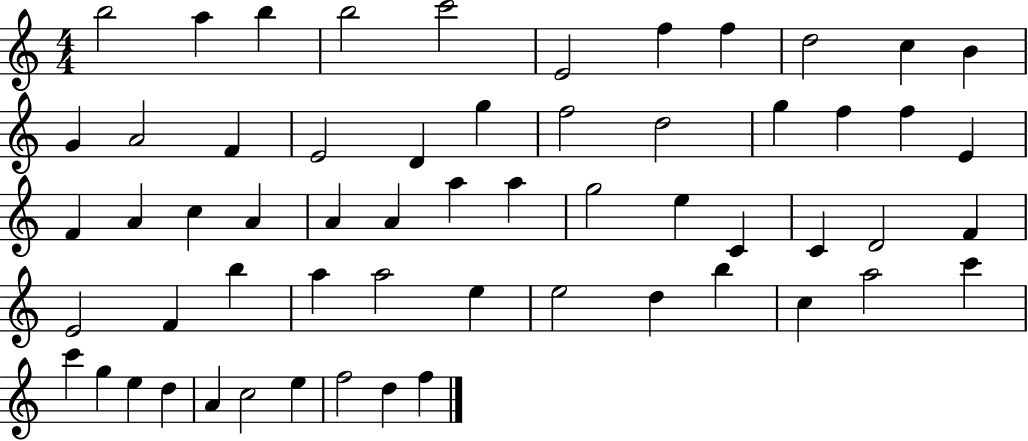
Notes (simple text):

B5/h A5/q B5/q B5/h C6/h E4/h F5/q F5/q D5/h C5/q B4/q G4/q A4/h F4/q E4/h D4/q G5/q F5/h D5/h G5/q F5/q F5/q E4/q F4/q A4/q C5/q A4/q A4/q A4/q A5/q A5/q G5/h E5/q C4/q C4/q D4/h F4/q E4/h F4/q B5/q A5/q A5/h E5/q E5/h D5/q B5/q C5/q A5/h C6/q C6/q G5/q E5/q D5/q A4/q C5/h E5/q F5/h D5/q F5/q